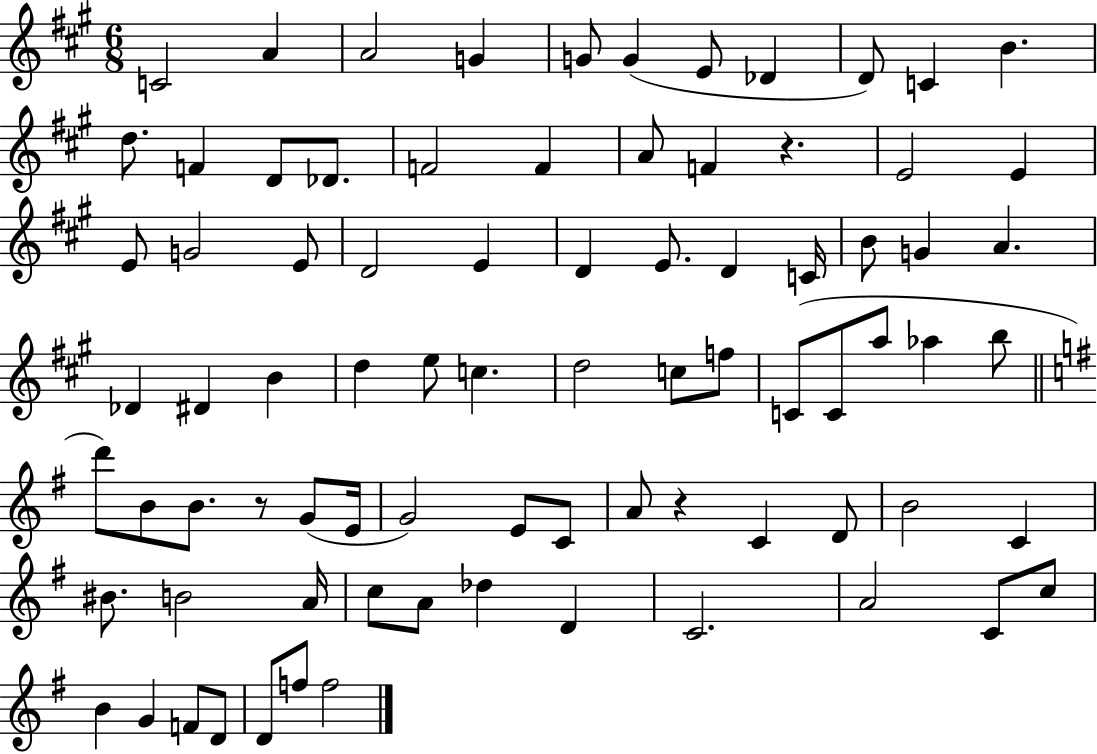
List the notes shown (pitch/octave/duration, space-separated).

C4/h A4/q A4/h G4/q G4/e G4/q E4/e Db4/q D4/e C4/q B4/q. D5/e. F4/q D4/e Db4/e. F4/h F4/q A4/e F4/q R/q. E4/h E4/q E4/e G4/h E4/e D4/h E4/q D4/q E4/e. D4/q C4/s B4/e G4/q A4/q. Db4/q D#4/q B4/q D5/q E5/e C5/q. D5/h C5/e F5/e C4/e C4/e A5/e Ab5/q B5/e D6/e B4/e B4/e. R/e G4/e E4/s G4/h E4/e C4/e A4/e R/q C4/q D4/e B4/h C4/q B#4/e. B4/h A4/s C5/e A4/e Db5/q D4/q C4/h. A4/h C4/e C5/e B4/q G4/q F4/e D4/e D4/e F5/e F5/h